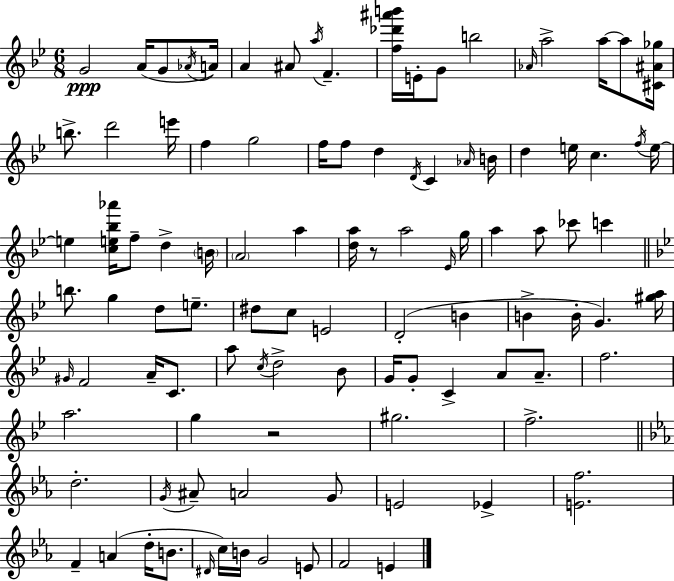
{
  \clef treble
  \numericTimeSignature
  \time 6/8
  \key g \minor
  g'2\ppp a'16( g'8 \acciaccatura { aes'16 }) a'16 | a'4 ais'8 \acciaccatura { a''16 } f'4.-- | <f'' des''' ais''' b'''>16 e'16-. g'8 b''2 | \grace { aes'16 } a''2-> a''16~ a''8 <cis' ais' ges''>16 | \break b''8.-> d'''2 e'''16 | f''4 g''2 | f''16 f''8 d''4 \acciaccatura { d'16 } c'4 \grace { aes'16 } b'16 | d''4 e''16 c''4. \acciaccatura { f''16 } e''16~ | \break e''4 <c'' e'' bes'' aes'''>16 f''8-- d''4-> \parenthesize b'16 | \parenthesize a'2 a''4 | <d'' a''>16 r8 a''2 \grace { ees'16 } g''16 | a''4 a''8 ces'''8 c'''4 | \break \bar "||" \break \key g \minor b''8. g''4 d''8 e''8.-- | dis''8 c''8 e'2 | d'2-.( b'4 | b'4-> b'16-. g'4.) <gis'' a''>16 | \break \grace { gis'16 } f'2 a'16-- c'8. | a''8 \acciaccatura { c''16 } d''2-> bes'8 | g'16 g'8-. c'4-> a'8 a'8.-- | f''2. | \break a''2. | g''4 r2 | gis''2. | f''2.-> | \break \bar "||" \break \key c \minor d''2.-. | \acciaccatura { g'16 } ais'8-- a'2 g'8 | e'2 ees'4-> | <e' f''>2. | \break f'4-- a'4( d''16-. b'8. | \grace { dis'16 }) c''16 b'16 g'2 e'8 | f'2 e'4 | \bar "|."
}